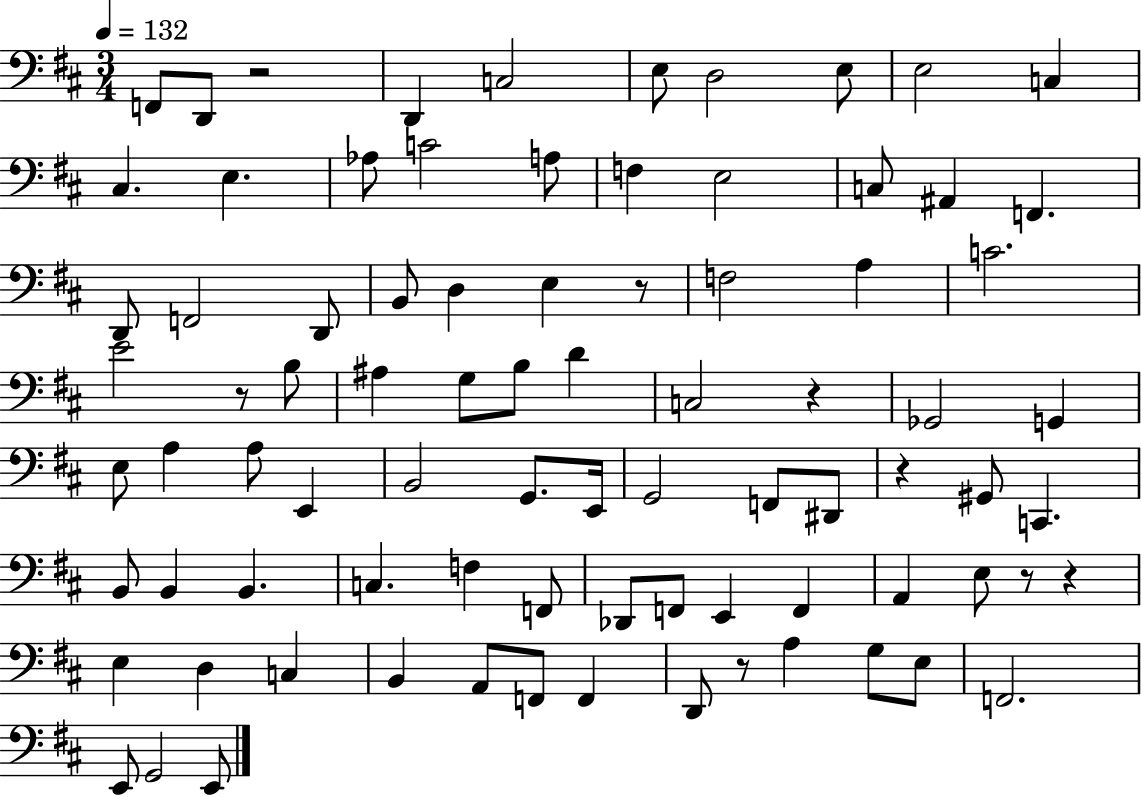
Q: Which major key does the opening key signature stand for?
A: D major